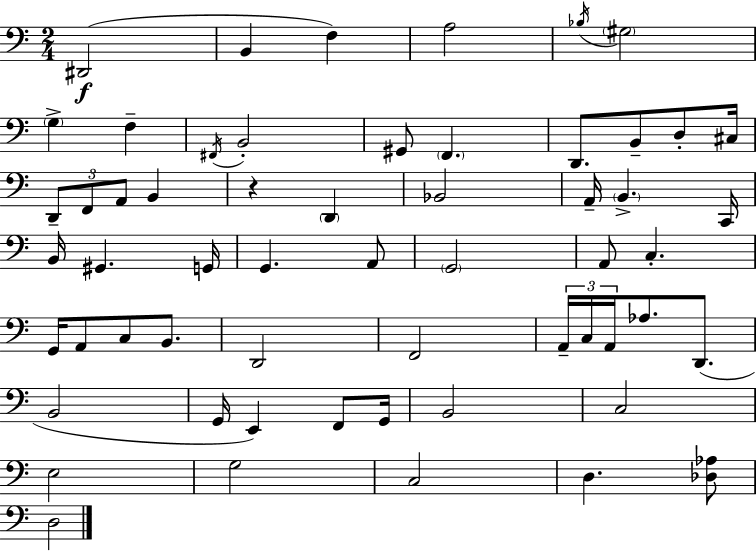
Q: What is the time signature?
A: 2/4